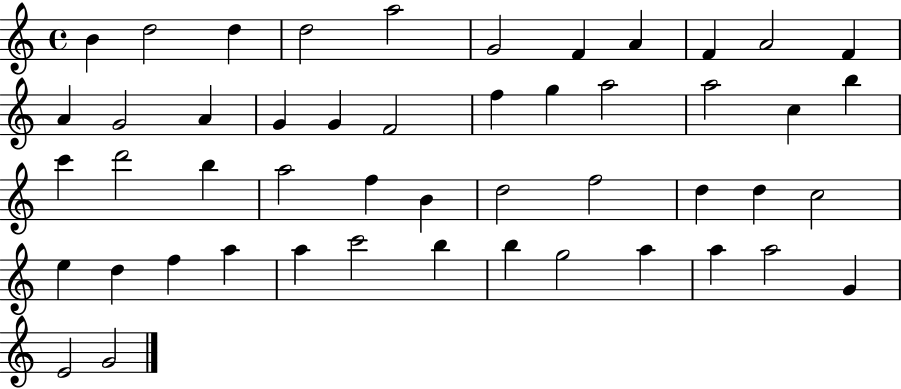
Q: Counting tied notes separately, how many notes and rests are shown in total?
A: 49